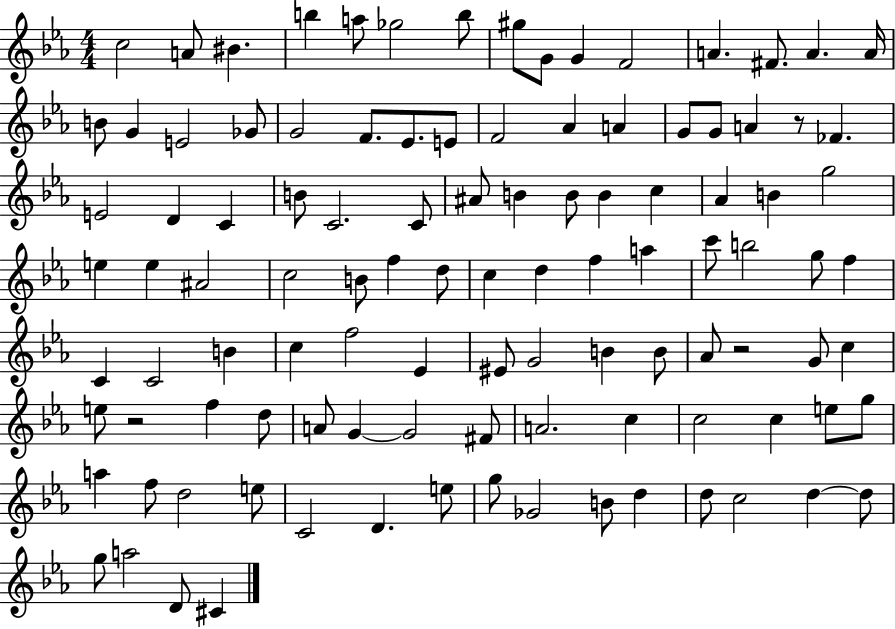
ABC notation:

X:1
T:
M:4/4
L:1/8
K:Eb
c4 =A ^B3 | =b2 =a _g4 =b | ^g =G =G2 F4 | =A3 ^F3/2 =A3 =A/2 |
=B G2 =E4 _G | G4 F3/2 E3/2 =E | F4 A2 =A2 | G G =A2 z _F3 |
=E4 D2 C2 | =B C6 C | ^A =B2 =B =B2 c2 | A2 =B2 g4 |
=e2 =e2 ^A4 | c4 =B f2 d | c2 d2 f2 =a2 | c' =b4 g f2 |
C2 C4 =B2 | c2 f4 E2 | ^E G4 =B2 =B | A z4 G c2 |
=e z4 f2 d | =A G2- G4 ^F | =A6 c2 | c4 c2 =e g |
=a2 f d4 =e | C4 D3 =e | g _G4 =B d2 | d c4 d2- d |
g =a4 D ^C2 |]